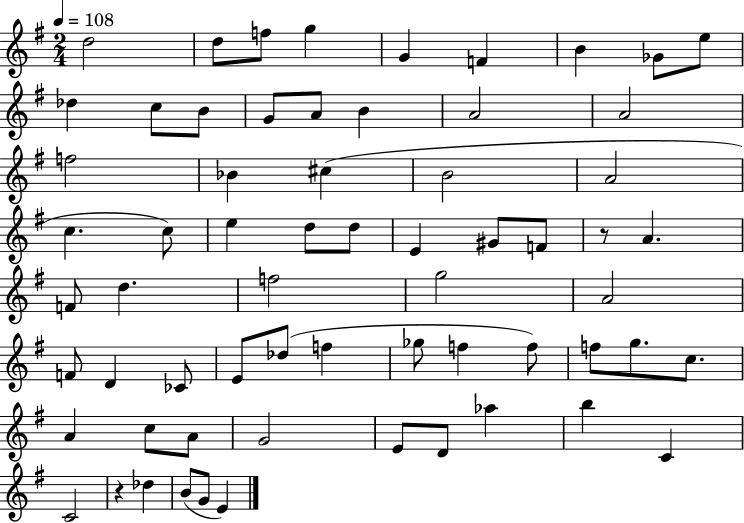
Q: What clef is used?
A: treble